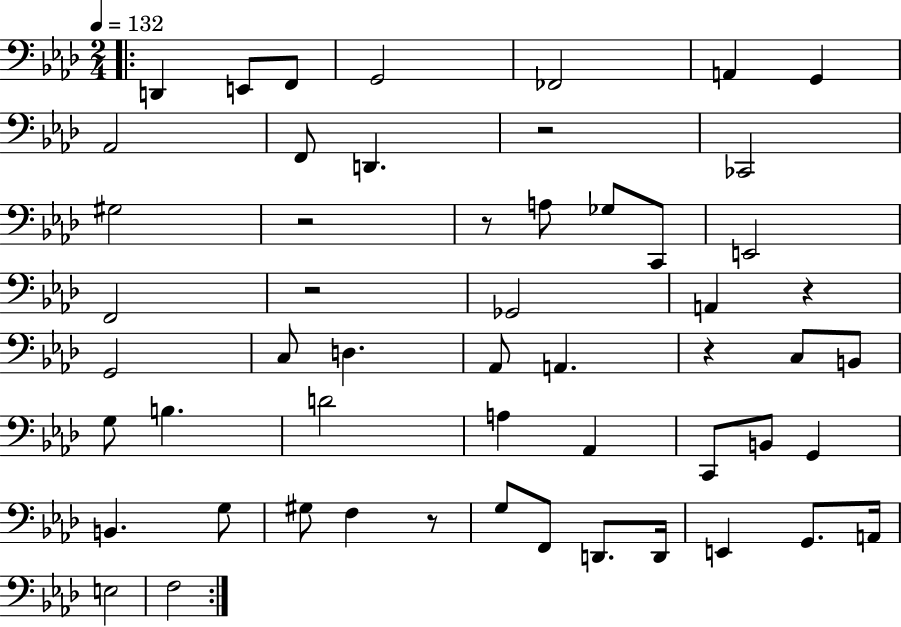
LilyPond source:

{
  \clef bass
  \numericTimeSignature
  \time 2/4
  \key aes \major
  \tempo 4 = 132
  \repeat volta 2 { \bar ".|:" d,4 e,8 f,8 | g,2 | fes,2 | a,4 g,4 | \break aes,2 | f,8 d,4. | r2 | ces,2 | \break gis2 | r2 | r8 a8 ges8 c,8 | e,2 | \break f,2 | r2 | ges,2 | a,4 r4 | \break g,2 | c8 d4. | aes,8 a,4. | r4 c8 b,8 | \break g8 b4. | d'2 | a4 aes,4 | c,8 b,8 g,4 | \break b,4. g8 | gis8 f4 r8 | g8 f,8 d,8. d,16 | e,4 g,8. a,16 | \break e2 | f2 | }
}